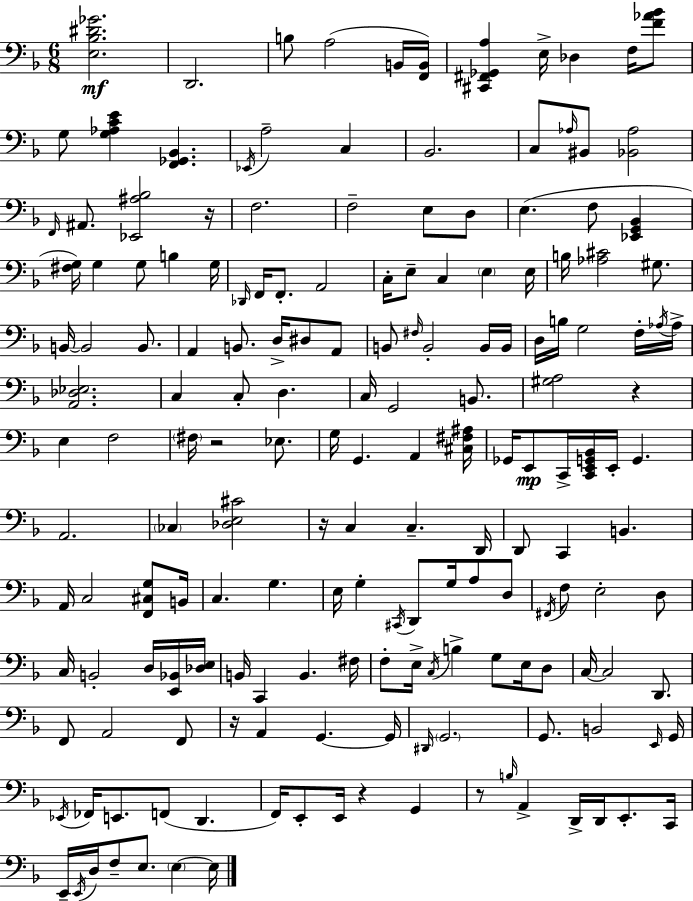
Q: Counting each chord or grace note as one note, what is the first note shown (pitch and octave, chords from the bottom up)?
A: [E3,Bb3,D#4,Gb4]